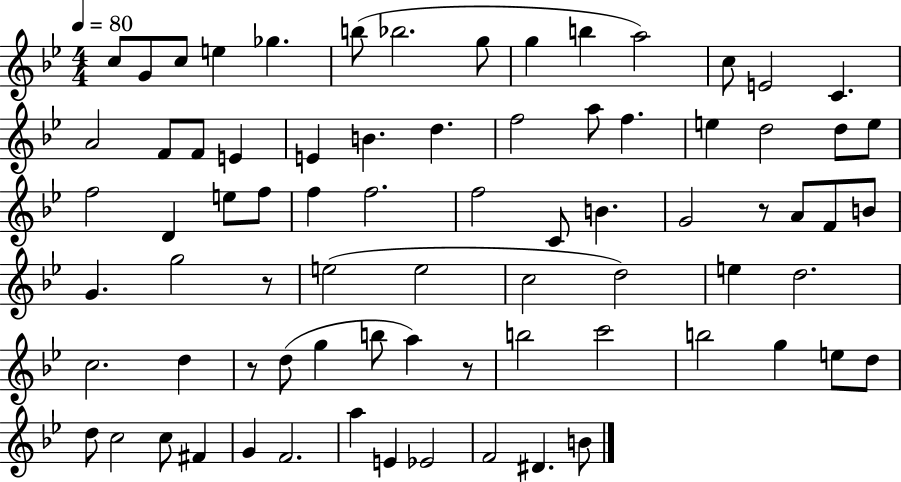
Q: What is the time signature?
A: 4/4